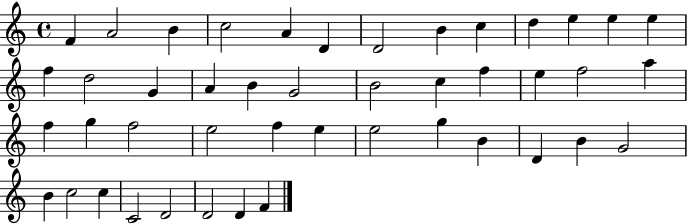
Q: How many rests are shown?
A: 0